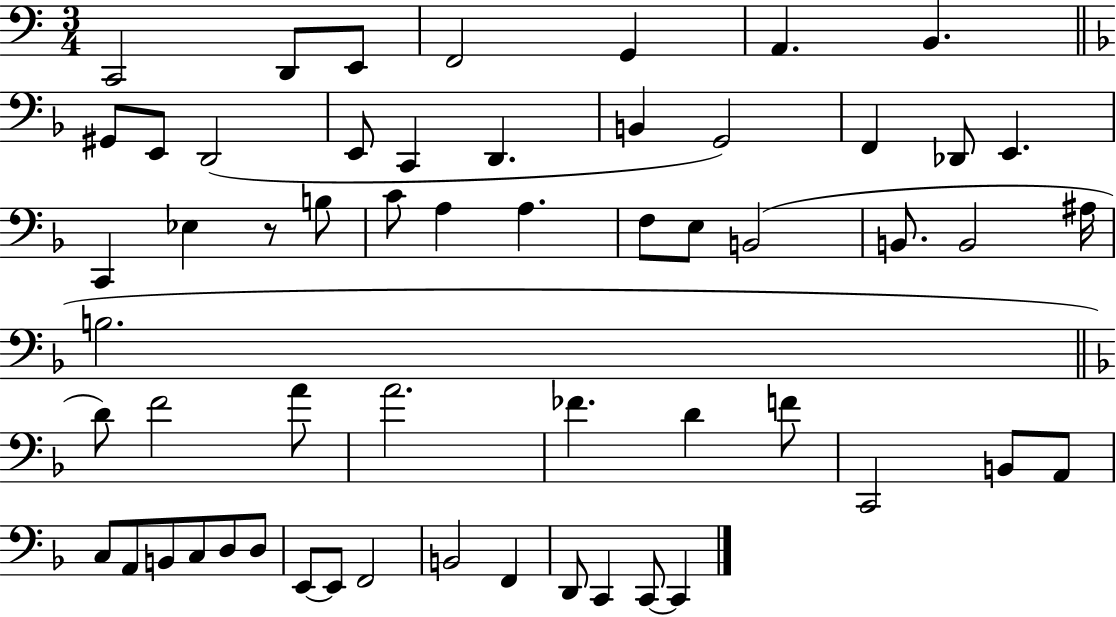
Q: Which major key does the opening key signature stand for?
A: C major